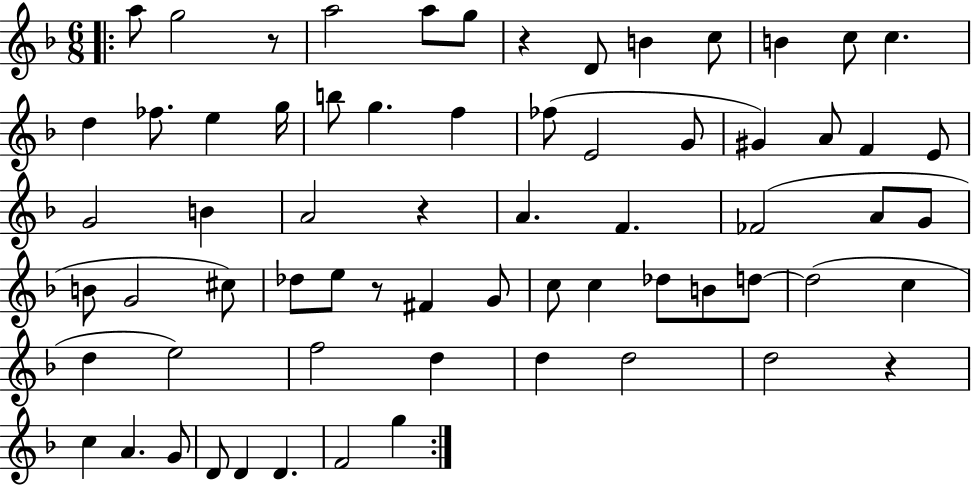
{
  \clef treble
  \numericTimeSignature
  \time 6/8
  \key f \major
  \repeat volta 2 { \bar ".|:" a''8 g''2 r8 | a''2 a''8 g''8 | r4 d'8 b'4 c''8 | b'4 c''8 c''4. | \break d''4 fes''8. e''4 g''16 | b''8 g''4. f''4 | fes''8( e'2 g'8 | gis'4) a'8 f'4 e'8 | \break g'2 b'4 | a'2 r4 | a'4. f'4. | fes'2( a'8 g'8 | \break b'8 g'2 cis''8) | des''8 e''8 r8 fis'4 g'8 | c''8 c''4 des''8 b'8 d''8~ | d''2( c''4 | \break d''4 e''2) | f''2 d''4 | d''4 d''2 | d''2 r4 | \break c''4 a'4. g'8 | d'8 d'4 d'4. | f'2 g''4 | }
}